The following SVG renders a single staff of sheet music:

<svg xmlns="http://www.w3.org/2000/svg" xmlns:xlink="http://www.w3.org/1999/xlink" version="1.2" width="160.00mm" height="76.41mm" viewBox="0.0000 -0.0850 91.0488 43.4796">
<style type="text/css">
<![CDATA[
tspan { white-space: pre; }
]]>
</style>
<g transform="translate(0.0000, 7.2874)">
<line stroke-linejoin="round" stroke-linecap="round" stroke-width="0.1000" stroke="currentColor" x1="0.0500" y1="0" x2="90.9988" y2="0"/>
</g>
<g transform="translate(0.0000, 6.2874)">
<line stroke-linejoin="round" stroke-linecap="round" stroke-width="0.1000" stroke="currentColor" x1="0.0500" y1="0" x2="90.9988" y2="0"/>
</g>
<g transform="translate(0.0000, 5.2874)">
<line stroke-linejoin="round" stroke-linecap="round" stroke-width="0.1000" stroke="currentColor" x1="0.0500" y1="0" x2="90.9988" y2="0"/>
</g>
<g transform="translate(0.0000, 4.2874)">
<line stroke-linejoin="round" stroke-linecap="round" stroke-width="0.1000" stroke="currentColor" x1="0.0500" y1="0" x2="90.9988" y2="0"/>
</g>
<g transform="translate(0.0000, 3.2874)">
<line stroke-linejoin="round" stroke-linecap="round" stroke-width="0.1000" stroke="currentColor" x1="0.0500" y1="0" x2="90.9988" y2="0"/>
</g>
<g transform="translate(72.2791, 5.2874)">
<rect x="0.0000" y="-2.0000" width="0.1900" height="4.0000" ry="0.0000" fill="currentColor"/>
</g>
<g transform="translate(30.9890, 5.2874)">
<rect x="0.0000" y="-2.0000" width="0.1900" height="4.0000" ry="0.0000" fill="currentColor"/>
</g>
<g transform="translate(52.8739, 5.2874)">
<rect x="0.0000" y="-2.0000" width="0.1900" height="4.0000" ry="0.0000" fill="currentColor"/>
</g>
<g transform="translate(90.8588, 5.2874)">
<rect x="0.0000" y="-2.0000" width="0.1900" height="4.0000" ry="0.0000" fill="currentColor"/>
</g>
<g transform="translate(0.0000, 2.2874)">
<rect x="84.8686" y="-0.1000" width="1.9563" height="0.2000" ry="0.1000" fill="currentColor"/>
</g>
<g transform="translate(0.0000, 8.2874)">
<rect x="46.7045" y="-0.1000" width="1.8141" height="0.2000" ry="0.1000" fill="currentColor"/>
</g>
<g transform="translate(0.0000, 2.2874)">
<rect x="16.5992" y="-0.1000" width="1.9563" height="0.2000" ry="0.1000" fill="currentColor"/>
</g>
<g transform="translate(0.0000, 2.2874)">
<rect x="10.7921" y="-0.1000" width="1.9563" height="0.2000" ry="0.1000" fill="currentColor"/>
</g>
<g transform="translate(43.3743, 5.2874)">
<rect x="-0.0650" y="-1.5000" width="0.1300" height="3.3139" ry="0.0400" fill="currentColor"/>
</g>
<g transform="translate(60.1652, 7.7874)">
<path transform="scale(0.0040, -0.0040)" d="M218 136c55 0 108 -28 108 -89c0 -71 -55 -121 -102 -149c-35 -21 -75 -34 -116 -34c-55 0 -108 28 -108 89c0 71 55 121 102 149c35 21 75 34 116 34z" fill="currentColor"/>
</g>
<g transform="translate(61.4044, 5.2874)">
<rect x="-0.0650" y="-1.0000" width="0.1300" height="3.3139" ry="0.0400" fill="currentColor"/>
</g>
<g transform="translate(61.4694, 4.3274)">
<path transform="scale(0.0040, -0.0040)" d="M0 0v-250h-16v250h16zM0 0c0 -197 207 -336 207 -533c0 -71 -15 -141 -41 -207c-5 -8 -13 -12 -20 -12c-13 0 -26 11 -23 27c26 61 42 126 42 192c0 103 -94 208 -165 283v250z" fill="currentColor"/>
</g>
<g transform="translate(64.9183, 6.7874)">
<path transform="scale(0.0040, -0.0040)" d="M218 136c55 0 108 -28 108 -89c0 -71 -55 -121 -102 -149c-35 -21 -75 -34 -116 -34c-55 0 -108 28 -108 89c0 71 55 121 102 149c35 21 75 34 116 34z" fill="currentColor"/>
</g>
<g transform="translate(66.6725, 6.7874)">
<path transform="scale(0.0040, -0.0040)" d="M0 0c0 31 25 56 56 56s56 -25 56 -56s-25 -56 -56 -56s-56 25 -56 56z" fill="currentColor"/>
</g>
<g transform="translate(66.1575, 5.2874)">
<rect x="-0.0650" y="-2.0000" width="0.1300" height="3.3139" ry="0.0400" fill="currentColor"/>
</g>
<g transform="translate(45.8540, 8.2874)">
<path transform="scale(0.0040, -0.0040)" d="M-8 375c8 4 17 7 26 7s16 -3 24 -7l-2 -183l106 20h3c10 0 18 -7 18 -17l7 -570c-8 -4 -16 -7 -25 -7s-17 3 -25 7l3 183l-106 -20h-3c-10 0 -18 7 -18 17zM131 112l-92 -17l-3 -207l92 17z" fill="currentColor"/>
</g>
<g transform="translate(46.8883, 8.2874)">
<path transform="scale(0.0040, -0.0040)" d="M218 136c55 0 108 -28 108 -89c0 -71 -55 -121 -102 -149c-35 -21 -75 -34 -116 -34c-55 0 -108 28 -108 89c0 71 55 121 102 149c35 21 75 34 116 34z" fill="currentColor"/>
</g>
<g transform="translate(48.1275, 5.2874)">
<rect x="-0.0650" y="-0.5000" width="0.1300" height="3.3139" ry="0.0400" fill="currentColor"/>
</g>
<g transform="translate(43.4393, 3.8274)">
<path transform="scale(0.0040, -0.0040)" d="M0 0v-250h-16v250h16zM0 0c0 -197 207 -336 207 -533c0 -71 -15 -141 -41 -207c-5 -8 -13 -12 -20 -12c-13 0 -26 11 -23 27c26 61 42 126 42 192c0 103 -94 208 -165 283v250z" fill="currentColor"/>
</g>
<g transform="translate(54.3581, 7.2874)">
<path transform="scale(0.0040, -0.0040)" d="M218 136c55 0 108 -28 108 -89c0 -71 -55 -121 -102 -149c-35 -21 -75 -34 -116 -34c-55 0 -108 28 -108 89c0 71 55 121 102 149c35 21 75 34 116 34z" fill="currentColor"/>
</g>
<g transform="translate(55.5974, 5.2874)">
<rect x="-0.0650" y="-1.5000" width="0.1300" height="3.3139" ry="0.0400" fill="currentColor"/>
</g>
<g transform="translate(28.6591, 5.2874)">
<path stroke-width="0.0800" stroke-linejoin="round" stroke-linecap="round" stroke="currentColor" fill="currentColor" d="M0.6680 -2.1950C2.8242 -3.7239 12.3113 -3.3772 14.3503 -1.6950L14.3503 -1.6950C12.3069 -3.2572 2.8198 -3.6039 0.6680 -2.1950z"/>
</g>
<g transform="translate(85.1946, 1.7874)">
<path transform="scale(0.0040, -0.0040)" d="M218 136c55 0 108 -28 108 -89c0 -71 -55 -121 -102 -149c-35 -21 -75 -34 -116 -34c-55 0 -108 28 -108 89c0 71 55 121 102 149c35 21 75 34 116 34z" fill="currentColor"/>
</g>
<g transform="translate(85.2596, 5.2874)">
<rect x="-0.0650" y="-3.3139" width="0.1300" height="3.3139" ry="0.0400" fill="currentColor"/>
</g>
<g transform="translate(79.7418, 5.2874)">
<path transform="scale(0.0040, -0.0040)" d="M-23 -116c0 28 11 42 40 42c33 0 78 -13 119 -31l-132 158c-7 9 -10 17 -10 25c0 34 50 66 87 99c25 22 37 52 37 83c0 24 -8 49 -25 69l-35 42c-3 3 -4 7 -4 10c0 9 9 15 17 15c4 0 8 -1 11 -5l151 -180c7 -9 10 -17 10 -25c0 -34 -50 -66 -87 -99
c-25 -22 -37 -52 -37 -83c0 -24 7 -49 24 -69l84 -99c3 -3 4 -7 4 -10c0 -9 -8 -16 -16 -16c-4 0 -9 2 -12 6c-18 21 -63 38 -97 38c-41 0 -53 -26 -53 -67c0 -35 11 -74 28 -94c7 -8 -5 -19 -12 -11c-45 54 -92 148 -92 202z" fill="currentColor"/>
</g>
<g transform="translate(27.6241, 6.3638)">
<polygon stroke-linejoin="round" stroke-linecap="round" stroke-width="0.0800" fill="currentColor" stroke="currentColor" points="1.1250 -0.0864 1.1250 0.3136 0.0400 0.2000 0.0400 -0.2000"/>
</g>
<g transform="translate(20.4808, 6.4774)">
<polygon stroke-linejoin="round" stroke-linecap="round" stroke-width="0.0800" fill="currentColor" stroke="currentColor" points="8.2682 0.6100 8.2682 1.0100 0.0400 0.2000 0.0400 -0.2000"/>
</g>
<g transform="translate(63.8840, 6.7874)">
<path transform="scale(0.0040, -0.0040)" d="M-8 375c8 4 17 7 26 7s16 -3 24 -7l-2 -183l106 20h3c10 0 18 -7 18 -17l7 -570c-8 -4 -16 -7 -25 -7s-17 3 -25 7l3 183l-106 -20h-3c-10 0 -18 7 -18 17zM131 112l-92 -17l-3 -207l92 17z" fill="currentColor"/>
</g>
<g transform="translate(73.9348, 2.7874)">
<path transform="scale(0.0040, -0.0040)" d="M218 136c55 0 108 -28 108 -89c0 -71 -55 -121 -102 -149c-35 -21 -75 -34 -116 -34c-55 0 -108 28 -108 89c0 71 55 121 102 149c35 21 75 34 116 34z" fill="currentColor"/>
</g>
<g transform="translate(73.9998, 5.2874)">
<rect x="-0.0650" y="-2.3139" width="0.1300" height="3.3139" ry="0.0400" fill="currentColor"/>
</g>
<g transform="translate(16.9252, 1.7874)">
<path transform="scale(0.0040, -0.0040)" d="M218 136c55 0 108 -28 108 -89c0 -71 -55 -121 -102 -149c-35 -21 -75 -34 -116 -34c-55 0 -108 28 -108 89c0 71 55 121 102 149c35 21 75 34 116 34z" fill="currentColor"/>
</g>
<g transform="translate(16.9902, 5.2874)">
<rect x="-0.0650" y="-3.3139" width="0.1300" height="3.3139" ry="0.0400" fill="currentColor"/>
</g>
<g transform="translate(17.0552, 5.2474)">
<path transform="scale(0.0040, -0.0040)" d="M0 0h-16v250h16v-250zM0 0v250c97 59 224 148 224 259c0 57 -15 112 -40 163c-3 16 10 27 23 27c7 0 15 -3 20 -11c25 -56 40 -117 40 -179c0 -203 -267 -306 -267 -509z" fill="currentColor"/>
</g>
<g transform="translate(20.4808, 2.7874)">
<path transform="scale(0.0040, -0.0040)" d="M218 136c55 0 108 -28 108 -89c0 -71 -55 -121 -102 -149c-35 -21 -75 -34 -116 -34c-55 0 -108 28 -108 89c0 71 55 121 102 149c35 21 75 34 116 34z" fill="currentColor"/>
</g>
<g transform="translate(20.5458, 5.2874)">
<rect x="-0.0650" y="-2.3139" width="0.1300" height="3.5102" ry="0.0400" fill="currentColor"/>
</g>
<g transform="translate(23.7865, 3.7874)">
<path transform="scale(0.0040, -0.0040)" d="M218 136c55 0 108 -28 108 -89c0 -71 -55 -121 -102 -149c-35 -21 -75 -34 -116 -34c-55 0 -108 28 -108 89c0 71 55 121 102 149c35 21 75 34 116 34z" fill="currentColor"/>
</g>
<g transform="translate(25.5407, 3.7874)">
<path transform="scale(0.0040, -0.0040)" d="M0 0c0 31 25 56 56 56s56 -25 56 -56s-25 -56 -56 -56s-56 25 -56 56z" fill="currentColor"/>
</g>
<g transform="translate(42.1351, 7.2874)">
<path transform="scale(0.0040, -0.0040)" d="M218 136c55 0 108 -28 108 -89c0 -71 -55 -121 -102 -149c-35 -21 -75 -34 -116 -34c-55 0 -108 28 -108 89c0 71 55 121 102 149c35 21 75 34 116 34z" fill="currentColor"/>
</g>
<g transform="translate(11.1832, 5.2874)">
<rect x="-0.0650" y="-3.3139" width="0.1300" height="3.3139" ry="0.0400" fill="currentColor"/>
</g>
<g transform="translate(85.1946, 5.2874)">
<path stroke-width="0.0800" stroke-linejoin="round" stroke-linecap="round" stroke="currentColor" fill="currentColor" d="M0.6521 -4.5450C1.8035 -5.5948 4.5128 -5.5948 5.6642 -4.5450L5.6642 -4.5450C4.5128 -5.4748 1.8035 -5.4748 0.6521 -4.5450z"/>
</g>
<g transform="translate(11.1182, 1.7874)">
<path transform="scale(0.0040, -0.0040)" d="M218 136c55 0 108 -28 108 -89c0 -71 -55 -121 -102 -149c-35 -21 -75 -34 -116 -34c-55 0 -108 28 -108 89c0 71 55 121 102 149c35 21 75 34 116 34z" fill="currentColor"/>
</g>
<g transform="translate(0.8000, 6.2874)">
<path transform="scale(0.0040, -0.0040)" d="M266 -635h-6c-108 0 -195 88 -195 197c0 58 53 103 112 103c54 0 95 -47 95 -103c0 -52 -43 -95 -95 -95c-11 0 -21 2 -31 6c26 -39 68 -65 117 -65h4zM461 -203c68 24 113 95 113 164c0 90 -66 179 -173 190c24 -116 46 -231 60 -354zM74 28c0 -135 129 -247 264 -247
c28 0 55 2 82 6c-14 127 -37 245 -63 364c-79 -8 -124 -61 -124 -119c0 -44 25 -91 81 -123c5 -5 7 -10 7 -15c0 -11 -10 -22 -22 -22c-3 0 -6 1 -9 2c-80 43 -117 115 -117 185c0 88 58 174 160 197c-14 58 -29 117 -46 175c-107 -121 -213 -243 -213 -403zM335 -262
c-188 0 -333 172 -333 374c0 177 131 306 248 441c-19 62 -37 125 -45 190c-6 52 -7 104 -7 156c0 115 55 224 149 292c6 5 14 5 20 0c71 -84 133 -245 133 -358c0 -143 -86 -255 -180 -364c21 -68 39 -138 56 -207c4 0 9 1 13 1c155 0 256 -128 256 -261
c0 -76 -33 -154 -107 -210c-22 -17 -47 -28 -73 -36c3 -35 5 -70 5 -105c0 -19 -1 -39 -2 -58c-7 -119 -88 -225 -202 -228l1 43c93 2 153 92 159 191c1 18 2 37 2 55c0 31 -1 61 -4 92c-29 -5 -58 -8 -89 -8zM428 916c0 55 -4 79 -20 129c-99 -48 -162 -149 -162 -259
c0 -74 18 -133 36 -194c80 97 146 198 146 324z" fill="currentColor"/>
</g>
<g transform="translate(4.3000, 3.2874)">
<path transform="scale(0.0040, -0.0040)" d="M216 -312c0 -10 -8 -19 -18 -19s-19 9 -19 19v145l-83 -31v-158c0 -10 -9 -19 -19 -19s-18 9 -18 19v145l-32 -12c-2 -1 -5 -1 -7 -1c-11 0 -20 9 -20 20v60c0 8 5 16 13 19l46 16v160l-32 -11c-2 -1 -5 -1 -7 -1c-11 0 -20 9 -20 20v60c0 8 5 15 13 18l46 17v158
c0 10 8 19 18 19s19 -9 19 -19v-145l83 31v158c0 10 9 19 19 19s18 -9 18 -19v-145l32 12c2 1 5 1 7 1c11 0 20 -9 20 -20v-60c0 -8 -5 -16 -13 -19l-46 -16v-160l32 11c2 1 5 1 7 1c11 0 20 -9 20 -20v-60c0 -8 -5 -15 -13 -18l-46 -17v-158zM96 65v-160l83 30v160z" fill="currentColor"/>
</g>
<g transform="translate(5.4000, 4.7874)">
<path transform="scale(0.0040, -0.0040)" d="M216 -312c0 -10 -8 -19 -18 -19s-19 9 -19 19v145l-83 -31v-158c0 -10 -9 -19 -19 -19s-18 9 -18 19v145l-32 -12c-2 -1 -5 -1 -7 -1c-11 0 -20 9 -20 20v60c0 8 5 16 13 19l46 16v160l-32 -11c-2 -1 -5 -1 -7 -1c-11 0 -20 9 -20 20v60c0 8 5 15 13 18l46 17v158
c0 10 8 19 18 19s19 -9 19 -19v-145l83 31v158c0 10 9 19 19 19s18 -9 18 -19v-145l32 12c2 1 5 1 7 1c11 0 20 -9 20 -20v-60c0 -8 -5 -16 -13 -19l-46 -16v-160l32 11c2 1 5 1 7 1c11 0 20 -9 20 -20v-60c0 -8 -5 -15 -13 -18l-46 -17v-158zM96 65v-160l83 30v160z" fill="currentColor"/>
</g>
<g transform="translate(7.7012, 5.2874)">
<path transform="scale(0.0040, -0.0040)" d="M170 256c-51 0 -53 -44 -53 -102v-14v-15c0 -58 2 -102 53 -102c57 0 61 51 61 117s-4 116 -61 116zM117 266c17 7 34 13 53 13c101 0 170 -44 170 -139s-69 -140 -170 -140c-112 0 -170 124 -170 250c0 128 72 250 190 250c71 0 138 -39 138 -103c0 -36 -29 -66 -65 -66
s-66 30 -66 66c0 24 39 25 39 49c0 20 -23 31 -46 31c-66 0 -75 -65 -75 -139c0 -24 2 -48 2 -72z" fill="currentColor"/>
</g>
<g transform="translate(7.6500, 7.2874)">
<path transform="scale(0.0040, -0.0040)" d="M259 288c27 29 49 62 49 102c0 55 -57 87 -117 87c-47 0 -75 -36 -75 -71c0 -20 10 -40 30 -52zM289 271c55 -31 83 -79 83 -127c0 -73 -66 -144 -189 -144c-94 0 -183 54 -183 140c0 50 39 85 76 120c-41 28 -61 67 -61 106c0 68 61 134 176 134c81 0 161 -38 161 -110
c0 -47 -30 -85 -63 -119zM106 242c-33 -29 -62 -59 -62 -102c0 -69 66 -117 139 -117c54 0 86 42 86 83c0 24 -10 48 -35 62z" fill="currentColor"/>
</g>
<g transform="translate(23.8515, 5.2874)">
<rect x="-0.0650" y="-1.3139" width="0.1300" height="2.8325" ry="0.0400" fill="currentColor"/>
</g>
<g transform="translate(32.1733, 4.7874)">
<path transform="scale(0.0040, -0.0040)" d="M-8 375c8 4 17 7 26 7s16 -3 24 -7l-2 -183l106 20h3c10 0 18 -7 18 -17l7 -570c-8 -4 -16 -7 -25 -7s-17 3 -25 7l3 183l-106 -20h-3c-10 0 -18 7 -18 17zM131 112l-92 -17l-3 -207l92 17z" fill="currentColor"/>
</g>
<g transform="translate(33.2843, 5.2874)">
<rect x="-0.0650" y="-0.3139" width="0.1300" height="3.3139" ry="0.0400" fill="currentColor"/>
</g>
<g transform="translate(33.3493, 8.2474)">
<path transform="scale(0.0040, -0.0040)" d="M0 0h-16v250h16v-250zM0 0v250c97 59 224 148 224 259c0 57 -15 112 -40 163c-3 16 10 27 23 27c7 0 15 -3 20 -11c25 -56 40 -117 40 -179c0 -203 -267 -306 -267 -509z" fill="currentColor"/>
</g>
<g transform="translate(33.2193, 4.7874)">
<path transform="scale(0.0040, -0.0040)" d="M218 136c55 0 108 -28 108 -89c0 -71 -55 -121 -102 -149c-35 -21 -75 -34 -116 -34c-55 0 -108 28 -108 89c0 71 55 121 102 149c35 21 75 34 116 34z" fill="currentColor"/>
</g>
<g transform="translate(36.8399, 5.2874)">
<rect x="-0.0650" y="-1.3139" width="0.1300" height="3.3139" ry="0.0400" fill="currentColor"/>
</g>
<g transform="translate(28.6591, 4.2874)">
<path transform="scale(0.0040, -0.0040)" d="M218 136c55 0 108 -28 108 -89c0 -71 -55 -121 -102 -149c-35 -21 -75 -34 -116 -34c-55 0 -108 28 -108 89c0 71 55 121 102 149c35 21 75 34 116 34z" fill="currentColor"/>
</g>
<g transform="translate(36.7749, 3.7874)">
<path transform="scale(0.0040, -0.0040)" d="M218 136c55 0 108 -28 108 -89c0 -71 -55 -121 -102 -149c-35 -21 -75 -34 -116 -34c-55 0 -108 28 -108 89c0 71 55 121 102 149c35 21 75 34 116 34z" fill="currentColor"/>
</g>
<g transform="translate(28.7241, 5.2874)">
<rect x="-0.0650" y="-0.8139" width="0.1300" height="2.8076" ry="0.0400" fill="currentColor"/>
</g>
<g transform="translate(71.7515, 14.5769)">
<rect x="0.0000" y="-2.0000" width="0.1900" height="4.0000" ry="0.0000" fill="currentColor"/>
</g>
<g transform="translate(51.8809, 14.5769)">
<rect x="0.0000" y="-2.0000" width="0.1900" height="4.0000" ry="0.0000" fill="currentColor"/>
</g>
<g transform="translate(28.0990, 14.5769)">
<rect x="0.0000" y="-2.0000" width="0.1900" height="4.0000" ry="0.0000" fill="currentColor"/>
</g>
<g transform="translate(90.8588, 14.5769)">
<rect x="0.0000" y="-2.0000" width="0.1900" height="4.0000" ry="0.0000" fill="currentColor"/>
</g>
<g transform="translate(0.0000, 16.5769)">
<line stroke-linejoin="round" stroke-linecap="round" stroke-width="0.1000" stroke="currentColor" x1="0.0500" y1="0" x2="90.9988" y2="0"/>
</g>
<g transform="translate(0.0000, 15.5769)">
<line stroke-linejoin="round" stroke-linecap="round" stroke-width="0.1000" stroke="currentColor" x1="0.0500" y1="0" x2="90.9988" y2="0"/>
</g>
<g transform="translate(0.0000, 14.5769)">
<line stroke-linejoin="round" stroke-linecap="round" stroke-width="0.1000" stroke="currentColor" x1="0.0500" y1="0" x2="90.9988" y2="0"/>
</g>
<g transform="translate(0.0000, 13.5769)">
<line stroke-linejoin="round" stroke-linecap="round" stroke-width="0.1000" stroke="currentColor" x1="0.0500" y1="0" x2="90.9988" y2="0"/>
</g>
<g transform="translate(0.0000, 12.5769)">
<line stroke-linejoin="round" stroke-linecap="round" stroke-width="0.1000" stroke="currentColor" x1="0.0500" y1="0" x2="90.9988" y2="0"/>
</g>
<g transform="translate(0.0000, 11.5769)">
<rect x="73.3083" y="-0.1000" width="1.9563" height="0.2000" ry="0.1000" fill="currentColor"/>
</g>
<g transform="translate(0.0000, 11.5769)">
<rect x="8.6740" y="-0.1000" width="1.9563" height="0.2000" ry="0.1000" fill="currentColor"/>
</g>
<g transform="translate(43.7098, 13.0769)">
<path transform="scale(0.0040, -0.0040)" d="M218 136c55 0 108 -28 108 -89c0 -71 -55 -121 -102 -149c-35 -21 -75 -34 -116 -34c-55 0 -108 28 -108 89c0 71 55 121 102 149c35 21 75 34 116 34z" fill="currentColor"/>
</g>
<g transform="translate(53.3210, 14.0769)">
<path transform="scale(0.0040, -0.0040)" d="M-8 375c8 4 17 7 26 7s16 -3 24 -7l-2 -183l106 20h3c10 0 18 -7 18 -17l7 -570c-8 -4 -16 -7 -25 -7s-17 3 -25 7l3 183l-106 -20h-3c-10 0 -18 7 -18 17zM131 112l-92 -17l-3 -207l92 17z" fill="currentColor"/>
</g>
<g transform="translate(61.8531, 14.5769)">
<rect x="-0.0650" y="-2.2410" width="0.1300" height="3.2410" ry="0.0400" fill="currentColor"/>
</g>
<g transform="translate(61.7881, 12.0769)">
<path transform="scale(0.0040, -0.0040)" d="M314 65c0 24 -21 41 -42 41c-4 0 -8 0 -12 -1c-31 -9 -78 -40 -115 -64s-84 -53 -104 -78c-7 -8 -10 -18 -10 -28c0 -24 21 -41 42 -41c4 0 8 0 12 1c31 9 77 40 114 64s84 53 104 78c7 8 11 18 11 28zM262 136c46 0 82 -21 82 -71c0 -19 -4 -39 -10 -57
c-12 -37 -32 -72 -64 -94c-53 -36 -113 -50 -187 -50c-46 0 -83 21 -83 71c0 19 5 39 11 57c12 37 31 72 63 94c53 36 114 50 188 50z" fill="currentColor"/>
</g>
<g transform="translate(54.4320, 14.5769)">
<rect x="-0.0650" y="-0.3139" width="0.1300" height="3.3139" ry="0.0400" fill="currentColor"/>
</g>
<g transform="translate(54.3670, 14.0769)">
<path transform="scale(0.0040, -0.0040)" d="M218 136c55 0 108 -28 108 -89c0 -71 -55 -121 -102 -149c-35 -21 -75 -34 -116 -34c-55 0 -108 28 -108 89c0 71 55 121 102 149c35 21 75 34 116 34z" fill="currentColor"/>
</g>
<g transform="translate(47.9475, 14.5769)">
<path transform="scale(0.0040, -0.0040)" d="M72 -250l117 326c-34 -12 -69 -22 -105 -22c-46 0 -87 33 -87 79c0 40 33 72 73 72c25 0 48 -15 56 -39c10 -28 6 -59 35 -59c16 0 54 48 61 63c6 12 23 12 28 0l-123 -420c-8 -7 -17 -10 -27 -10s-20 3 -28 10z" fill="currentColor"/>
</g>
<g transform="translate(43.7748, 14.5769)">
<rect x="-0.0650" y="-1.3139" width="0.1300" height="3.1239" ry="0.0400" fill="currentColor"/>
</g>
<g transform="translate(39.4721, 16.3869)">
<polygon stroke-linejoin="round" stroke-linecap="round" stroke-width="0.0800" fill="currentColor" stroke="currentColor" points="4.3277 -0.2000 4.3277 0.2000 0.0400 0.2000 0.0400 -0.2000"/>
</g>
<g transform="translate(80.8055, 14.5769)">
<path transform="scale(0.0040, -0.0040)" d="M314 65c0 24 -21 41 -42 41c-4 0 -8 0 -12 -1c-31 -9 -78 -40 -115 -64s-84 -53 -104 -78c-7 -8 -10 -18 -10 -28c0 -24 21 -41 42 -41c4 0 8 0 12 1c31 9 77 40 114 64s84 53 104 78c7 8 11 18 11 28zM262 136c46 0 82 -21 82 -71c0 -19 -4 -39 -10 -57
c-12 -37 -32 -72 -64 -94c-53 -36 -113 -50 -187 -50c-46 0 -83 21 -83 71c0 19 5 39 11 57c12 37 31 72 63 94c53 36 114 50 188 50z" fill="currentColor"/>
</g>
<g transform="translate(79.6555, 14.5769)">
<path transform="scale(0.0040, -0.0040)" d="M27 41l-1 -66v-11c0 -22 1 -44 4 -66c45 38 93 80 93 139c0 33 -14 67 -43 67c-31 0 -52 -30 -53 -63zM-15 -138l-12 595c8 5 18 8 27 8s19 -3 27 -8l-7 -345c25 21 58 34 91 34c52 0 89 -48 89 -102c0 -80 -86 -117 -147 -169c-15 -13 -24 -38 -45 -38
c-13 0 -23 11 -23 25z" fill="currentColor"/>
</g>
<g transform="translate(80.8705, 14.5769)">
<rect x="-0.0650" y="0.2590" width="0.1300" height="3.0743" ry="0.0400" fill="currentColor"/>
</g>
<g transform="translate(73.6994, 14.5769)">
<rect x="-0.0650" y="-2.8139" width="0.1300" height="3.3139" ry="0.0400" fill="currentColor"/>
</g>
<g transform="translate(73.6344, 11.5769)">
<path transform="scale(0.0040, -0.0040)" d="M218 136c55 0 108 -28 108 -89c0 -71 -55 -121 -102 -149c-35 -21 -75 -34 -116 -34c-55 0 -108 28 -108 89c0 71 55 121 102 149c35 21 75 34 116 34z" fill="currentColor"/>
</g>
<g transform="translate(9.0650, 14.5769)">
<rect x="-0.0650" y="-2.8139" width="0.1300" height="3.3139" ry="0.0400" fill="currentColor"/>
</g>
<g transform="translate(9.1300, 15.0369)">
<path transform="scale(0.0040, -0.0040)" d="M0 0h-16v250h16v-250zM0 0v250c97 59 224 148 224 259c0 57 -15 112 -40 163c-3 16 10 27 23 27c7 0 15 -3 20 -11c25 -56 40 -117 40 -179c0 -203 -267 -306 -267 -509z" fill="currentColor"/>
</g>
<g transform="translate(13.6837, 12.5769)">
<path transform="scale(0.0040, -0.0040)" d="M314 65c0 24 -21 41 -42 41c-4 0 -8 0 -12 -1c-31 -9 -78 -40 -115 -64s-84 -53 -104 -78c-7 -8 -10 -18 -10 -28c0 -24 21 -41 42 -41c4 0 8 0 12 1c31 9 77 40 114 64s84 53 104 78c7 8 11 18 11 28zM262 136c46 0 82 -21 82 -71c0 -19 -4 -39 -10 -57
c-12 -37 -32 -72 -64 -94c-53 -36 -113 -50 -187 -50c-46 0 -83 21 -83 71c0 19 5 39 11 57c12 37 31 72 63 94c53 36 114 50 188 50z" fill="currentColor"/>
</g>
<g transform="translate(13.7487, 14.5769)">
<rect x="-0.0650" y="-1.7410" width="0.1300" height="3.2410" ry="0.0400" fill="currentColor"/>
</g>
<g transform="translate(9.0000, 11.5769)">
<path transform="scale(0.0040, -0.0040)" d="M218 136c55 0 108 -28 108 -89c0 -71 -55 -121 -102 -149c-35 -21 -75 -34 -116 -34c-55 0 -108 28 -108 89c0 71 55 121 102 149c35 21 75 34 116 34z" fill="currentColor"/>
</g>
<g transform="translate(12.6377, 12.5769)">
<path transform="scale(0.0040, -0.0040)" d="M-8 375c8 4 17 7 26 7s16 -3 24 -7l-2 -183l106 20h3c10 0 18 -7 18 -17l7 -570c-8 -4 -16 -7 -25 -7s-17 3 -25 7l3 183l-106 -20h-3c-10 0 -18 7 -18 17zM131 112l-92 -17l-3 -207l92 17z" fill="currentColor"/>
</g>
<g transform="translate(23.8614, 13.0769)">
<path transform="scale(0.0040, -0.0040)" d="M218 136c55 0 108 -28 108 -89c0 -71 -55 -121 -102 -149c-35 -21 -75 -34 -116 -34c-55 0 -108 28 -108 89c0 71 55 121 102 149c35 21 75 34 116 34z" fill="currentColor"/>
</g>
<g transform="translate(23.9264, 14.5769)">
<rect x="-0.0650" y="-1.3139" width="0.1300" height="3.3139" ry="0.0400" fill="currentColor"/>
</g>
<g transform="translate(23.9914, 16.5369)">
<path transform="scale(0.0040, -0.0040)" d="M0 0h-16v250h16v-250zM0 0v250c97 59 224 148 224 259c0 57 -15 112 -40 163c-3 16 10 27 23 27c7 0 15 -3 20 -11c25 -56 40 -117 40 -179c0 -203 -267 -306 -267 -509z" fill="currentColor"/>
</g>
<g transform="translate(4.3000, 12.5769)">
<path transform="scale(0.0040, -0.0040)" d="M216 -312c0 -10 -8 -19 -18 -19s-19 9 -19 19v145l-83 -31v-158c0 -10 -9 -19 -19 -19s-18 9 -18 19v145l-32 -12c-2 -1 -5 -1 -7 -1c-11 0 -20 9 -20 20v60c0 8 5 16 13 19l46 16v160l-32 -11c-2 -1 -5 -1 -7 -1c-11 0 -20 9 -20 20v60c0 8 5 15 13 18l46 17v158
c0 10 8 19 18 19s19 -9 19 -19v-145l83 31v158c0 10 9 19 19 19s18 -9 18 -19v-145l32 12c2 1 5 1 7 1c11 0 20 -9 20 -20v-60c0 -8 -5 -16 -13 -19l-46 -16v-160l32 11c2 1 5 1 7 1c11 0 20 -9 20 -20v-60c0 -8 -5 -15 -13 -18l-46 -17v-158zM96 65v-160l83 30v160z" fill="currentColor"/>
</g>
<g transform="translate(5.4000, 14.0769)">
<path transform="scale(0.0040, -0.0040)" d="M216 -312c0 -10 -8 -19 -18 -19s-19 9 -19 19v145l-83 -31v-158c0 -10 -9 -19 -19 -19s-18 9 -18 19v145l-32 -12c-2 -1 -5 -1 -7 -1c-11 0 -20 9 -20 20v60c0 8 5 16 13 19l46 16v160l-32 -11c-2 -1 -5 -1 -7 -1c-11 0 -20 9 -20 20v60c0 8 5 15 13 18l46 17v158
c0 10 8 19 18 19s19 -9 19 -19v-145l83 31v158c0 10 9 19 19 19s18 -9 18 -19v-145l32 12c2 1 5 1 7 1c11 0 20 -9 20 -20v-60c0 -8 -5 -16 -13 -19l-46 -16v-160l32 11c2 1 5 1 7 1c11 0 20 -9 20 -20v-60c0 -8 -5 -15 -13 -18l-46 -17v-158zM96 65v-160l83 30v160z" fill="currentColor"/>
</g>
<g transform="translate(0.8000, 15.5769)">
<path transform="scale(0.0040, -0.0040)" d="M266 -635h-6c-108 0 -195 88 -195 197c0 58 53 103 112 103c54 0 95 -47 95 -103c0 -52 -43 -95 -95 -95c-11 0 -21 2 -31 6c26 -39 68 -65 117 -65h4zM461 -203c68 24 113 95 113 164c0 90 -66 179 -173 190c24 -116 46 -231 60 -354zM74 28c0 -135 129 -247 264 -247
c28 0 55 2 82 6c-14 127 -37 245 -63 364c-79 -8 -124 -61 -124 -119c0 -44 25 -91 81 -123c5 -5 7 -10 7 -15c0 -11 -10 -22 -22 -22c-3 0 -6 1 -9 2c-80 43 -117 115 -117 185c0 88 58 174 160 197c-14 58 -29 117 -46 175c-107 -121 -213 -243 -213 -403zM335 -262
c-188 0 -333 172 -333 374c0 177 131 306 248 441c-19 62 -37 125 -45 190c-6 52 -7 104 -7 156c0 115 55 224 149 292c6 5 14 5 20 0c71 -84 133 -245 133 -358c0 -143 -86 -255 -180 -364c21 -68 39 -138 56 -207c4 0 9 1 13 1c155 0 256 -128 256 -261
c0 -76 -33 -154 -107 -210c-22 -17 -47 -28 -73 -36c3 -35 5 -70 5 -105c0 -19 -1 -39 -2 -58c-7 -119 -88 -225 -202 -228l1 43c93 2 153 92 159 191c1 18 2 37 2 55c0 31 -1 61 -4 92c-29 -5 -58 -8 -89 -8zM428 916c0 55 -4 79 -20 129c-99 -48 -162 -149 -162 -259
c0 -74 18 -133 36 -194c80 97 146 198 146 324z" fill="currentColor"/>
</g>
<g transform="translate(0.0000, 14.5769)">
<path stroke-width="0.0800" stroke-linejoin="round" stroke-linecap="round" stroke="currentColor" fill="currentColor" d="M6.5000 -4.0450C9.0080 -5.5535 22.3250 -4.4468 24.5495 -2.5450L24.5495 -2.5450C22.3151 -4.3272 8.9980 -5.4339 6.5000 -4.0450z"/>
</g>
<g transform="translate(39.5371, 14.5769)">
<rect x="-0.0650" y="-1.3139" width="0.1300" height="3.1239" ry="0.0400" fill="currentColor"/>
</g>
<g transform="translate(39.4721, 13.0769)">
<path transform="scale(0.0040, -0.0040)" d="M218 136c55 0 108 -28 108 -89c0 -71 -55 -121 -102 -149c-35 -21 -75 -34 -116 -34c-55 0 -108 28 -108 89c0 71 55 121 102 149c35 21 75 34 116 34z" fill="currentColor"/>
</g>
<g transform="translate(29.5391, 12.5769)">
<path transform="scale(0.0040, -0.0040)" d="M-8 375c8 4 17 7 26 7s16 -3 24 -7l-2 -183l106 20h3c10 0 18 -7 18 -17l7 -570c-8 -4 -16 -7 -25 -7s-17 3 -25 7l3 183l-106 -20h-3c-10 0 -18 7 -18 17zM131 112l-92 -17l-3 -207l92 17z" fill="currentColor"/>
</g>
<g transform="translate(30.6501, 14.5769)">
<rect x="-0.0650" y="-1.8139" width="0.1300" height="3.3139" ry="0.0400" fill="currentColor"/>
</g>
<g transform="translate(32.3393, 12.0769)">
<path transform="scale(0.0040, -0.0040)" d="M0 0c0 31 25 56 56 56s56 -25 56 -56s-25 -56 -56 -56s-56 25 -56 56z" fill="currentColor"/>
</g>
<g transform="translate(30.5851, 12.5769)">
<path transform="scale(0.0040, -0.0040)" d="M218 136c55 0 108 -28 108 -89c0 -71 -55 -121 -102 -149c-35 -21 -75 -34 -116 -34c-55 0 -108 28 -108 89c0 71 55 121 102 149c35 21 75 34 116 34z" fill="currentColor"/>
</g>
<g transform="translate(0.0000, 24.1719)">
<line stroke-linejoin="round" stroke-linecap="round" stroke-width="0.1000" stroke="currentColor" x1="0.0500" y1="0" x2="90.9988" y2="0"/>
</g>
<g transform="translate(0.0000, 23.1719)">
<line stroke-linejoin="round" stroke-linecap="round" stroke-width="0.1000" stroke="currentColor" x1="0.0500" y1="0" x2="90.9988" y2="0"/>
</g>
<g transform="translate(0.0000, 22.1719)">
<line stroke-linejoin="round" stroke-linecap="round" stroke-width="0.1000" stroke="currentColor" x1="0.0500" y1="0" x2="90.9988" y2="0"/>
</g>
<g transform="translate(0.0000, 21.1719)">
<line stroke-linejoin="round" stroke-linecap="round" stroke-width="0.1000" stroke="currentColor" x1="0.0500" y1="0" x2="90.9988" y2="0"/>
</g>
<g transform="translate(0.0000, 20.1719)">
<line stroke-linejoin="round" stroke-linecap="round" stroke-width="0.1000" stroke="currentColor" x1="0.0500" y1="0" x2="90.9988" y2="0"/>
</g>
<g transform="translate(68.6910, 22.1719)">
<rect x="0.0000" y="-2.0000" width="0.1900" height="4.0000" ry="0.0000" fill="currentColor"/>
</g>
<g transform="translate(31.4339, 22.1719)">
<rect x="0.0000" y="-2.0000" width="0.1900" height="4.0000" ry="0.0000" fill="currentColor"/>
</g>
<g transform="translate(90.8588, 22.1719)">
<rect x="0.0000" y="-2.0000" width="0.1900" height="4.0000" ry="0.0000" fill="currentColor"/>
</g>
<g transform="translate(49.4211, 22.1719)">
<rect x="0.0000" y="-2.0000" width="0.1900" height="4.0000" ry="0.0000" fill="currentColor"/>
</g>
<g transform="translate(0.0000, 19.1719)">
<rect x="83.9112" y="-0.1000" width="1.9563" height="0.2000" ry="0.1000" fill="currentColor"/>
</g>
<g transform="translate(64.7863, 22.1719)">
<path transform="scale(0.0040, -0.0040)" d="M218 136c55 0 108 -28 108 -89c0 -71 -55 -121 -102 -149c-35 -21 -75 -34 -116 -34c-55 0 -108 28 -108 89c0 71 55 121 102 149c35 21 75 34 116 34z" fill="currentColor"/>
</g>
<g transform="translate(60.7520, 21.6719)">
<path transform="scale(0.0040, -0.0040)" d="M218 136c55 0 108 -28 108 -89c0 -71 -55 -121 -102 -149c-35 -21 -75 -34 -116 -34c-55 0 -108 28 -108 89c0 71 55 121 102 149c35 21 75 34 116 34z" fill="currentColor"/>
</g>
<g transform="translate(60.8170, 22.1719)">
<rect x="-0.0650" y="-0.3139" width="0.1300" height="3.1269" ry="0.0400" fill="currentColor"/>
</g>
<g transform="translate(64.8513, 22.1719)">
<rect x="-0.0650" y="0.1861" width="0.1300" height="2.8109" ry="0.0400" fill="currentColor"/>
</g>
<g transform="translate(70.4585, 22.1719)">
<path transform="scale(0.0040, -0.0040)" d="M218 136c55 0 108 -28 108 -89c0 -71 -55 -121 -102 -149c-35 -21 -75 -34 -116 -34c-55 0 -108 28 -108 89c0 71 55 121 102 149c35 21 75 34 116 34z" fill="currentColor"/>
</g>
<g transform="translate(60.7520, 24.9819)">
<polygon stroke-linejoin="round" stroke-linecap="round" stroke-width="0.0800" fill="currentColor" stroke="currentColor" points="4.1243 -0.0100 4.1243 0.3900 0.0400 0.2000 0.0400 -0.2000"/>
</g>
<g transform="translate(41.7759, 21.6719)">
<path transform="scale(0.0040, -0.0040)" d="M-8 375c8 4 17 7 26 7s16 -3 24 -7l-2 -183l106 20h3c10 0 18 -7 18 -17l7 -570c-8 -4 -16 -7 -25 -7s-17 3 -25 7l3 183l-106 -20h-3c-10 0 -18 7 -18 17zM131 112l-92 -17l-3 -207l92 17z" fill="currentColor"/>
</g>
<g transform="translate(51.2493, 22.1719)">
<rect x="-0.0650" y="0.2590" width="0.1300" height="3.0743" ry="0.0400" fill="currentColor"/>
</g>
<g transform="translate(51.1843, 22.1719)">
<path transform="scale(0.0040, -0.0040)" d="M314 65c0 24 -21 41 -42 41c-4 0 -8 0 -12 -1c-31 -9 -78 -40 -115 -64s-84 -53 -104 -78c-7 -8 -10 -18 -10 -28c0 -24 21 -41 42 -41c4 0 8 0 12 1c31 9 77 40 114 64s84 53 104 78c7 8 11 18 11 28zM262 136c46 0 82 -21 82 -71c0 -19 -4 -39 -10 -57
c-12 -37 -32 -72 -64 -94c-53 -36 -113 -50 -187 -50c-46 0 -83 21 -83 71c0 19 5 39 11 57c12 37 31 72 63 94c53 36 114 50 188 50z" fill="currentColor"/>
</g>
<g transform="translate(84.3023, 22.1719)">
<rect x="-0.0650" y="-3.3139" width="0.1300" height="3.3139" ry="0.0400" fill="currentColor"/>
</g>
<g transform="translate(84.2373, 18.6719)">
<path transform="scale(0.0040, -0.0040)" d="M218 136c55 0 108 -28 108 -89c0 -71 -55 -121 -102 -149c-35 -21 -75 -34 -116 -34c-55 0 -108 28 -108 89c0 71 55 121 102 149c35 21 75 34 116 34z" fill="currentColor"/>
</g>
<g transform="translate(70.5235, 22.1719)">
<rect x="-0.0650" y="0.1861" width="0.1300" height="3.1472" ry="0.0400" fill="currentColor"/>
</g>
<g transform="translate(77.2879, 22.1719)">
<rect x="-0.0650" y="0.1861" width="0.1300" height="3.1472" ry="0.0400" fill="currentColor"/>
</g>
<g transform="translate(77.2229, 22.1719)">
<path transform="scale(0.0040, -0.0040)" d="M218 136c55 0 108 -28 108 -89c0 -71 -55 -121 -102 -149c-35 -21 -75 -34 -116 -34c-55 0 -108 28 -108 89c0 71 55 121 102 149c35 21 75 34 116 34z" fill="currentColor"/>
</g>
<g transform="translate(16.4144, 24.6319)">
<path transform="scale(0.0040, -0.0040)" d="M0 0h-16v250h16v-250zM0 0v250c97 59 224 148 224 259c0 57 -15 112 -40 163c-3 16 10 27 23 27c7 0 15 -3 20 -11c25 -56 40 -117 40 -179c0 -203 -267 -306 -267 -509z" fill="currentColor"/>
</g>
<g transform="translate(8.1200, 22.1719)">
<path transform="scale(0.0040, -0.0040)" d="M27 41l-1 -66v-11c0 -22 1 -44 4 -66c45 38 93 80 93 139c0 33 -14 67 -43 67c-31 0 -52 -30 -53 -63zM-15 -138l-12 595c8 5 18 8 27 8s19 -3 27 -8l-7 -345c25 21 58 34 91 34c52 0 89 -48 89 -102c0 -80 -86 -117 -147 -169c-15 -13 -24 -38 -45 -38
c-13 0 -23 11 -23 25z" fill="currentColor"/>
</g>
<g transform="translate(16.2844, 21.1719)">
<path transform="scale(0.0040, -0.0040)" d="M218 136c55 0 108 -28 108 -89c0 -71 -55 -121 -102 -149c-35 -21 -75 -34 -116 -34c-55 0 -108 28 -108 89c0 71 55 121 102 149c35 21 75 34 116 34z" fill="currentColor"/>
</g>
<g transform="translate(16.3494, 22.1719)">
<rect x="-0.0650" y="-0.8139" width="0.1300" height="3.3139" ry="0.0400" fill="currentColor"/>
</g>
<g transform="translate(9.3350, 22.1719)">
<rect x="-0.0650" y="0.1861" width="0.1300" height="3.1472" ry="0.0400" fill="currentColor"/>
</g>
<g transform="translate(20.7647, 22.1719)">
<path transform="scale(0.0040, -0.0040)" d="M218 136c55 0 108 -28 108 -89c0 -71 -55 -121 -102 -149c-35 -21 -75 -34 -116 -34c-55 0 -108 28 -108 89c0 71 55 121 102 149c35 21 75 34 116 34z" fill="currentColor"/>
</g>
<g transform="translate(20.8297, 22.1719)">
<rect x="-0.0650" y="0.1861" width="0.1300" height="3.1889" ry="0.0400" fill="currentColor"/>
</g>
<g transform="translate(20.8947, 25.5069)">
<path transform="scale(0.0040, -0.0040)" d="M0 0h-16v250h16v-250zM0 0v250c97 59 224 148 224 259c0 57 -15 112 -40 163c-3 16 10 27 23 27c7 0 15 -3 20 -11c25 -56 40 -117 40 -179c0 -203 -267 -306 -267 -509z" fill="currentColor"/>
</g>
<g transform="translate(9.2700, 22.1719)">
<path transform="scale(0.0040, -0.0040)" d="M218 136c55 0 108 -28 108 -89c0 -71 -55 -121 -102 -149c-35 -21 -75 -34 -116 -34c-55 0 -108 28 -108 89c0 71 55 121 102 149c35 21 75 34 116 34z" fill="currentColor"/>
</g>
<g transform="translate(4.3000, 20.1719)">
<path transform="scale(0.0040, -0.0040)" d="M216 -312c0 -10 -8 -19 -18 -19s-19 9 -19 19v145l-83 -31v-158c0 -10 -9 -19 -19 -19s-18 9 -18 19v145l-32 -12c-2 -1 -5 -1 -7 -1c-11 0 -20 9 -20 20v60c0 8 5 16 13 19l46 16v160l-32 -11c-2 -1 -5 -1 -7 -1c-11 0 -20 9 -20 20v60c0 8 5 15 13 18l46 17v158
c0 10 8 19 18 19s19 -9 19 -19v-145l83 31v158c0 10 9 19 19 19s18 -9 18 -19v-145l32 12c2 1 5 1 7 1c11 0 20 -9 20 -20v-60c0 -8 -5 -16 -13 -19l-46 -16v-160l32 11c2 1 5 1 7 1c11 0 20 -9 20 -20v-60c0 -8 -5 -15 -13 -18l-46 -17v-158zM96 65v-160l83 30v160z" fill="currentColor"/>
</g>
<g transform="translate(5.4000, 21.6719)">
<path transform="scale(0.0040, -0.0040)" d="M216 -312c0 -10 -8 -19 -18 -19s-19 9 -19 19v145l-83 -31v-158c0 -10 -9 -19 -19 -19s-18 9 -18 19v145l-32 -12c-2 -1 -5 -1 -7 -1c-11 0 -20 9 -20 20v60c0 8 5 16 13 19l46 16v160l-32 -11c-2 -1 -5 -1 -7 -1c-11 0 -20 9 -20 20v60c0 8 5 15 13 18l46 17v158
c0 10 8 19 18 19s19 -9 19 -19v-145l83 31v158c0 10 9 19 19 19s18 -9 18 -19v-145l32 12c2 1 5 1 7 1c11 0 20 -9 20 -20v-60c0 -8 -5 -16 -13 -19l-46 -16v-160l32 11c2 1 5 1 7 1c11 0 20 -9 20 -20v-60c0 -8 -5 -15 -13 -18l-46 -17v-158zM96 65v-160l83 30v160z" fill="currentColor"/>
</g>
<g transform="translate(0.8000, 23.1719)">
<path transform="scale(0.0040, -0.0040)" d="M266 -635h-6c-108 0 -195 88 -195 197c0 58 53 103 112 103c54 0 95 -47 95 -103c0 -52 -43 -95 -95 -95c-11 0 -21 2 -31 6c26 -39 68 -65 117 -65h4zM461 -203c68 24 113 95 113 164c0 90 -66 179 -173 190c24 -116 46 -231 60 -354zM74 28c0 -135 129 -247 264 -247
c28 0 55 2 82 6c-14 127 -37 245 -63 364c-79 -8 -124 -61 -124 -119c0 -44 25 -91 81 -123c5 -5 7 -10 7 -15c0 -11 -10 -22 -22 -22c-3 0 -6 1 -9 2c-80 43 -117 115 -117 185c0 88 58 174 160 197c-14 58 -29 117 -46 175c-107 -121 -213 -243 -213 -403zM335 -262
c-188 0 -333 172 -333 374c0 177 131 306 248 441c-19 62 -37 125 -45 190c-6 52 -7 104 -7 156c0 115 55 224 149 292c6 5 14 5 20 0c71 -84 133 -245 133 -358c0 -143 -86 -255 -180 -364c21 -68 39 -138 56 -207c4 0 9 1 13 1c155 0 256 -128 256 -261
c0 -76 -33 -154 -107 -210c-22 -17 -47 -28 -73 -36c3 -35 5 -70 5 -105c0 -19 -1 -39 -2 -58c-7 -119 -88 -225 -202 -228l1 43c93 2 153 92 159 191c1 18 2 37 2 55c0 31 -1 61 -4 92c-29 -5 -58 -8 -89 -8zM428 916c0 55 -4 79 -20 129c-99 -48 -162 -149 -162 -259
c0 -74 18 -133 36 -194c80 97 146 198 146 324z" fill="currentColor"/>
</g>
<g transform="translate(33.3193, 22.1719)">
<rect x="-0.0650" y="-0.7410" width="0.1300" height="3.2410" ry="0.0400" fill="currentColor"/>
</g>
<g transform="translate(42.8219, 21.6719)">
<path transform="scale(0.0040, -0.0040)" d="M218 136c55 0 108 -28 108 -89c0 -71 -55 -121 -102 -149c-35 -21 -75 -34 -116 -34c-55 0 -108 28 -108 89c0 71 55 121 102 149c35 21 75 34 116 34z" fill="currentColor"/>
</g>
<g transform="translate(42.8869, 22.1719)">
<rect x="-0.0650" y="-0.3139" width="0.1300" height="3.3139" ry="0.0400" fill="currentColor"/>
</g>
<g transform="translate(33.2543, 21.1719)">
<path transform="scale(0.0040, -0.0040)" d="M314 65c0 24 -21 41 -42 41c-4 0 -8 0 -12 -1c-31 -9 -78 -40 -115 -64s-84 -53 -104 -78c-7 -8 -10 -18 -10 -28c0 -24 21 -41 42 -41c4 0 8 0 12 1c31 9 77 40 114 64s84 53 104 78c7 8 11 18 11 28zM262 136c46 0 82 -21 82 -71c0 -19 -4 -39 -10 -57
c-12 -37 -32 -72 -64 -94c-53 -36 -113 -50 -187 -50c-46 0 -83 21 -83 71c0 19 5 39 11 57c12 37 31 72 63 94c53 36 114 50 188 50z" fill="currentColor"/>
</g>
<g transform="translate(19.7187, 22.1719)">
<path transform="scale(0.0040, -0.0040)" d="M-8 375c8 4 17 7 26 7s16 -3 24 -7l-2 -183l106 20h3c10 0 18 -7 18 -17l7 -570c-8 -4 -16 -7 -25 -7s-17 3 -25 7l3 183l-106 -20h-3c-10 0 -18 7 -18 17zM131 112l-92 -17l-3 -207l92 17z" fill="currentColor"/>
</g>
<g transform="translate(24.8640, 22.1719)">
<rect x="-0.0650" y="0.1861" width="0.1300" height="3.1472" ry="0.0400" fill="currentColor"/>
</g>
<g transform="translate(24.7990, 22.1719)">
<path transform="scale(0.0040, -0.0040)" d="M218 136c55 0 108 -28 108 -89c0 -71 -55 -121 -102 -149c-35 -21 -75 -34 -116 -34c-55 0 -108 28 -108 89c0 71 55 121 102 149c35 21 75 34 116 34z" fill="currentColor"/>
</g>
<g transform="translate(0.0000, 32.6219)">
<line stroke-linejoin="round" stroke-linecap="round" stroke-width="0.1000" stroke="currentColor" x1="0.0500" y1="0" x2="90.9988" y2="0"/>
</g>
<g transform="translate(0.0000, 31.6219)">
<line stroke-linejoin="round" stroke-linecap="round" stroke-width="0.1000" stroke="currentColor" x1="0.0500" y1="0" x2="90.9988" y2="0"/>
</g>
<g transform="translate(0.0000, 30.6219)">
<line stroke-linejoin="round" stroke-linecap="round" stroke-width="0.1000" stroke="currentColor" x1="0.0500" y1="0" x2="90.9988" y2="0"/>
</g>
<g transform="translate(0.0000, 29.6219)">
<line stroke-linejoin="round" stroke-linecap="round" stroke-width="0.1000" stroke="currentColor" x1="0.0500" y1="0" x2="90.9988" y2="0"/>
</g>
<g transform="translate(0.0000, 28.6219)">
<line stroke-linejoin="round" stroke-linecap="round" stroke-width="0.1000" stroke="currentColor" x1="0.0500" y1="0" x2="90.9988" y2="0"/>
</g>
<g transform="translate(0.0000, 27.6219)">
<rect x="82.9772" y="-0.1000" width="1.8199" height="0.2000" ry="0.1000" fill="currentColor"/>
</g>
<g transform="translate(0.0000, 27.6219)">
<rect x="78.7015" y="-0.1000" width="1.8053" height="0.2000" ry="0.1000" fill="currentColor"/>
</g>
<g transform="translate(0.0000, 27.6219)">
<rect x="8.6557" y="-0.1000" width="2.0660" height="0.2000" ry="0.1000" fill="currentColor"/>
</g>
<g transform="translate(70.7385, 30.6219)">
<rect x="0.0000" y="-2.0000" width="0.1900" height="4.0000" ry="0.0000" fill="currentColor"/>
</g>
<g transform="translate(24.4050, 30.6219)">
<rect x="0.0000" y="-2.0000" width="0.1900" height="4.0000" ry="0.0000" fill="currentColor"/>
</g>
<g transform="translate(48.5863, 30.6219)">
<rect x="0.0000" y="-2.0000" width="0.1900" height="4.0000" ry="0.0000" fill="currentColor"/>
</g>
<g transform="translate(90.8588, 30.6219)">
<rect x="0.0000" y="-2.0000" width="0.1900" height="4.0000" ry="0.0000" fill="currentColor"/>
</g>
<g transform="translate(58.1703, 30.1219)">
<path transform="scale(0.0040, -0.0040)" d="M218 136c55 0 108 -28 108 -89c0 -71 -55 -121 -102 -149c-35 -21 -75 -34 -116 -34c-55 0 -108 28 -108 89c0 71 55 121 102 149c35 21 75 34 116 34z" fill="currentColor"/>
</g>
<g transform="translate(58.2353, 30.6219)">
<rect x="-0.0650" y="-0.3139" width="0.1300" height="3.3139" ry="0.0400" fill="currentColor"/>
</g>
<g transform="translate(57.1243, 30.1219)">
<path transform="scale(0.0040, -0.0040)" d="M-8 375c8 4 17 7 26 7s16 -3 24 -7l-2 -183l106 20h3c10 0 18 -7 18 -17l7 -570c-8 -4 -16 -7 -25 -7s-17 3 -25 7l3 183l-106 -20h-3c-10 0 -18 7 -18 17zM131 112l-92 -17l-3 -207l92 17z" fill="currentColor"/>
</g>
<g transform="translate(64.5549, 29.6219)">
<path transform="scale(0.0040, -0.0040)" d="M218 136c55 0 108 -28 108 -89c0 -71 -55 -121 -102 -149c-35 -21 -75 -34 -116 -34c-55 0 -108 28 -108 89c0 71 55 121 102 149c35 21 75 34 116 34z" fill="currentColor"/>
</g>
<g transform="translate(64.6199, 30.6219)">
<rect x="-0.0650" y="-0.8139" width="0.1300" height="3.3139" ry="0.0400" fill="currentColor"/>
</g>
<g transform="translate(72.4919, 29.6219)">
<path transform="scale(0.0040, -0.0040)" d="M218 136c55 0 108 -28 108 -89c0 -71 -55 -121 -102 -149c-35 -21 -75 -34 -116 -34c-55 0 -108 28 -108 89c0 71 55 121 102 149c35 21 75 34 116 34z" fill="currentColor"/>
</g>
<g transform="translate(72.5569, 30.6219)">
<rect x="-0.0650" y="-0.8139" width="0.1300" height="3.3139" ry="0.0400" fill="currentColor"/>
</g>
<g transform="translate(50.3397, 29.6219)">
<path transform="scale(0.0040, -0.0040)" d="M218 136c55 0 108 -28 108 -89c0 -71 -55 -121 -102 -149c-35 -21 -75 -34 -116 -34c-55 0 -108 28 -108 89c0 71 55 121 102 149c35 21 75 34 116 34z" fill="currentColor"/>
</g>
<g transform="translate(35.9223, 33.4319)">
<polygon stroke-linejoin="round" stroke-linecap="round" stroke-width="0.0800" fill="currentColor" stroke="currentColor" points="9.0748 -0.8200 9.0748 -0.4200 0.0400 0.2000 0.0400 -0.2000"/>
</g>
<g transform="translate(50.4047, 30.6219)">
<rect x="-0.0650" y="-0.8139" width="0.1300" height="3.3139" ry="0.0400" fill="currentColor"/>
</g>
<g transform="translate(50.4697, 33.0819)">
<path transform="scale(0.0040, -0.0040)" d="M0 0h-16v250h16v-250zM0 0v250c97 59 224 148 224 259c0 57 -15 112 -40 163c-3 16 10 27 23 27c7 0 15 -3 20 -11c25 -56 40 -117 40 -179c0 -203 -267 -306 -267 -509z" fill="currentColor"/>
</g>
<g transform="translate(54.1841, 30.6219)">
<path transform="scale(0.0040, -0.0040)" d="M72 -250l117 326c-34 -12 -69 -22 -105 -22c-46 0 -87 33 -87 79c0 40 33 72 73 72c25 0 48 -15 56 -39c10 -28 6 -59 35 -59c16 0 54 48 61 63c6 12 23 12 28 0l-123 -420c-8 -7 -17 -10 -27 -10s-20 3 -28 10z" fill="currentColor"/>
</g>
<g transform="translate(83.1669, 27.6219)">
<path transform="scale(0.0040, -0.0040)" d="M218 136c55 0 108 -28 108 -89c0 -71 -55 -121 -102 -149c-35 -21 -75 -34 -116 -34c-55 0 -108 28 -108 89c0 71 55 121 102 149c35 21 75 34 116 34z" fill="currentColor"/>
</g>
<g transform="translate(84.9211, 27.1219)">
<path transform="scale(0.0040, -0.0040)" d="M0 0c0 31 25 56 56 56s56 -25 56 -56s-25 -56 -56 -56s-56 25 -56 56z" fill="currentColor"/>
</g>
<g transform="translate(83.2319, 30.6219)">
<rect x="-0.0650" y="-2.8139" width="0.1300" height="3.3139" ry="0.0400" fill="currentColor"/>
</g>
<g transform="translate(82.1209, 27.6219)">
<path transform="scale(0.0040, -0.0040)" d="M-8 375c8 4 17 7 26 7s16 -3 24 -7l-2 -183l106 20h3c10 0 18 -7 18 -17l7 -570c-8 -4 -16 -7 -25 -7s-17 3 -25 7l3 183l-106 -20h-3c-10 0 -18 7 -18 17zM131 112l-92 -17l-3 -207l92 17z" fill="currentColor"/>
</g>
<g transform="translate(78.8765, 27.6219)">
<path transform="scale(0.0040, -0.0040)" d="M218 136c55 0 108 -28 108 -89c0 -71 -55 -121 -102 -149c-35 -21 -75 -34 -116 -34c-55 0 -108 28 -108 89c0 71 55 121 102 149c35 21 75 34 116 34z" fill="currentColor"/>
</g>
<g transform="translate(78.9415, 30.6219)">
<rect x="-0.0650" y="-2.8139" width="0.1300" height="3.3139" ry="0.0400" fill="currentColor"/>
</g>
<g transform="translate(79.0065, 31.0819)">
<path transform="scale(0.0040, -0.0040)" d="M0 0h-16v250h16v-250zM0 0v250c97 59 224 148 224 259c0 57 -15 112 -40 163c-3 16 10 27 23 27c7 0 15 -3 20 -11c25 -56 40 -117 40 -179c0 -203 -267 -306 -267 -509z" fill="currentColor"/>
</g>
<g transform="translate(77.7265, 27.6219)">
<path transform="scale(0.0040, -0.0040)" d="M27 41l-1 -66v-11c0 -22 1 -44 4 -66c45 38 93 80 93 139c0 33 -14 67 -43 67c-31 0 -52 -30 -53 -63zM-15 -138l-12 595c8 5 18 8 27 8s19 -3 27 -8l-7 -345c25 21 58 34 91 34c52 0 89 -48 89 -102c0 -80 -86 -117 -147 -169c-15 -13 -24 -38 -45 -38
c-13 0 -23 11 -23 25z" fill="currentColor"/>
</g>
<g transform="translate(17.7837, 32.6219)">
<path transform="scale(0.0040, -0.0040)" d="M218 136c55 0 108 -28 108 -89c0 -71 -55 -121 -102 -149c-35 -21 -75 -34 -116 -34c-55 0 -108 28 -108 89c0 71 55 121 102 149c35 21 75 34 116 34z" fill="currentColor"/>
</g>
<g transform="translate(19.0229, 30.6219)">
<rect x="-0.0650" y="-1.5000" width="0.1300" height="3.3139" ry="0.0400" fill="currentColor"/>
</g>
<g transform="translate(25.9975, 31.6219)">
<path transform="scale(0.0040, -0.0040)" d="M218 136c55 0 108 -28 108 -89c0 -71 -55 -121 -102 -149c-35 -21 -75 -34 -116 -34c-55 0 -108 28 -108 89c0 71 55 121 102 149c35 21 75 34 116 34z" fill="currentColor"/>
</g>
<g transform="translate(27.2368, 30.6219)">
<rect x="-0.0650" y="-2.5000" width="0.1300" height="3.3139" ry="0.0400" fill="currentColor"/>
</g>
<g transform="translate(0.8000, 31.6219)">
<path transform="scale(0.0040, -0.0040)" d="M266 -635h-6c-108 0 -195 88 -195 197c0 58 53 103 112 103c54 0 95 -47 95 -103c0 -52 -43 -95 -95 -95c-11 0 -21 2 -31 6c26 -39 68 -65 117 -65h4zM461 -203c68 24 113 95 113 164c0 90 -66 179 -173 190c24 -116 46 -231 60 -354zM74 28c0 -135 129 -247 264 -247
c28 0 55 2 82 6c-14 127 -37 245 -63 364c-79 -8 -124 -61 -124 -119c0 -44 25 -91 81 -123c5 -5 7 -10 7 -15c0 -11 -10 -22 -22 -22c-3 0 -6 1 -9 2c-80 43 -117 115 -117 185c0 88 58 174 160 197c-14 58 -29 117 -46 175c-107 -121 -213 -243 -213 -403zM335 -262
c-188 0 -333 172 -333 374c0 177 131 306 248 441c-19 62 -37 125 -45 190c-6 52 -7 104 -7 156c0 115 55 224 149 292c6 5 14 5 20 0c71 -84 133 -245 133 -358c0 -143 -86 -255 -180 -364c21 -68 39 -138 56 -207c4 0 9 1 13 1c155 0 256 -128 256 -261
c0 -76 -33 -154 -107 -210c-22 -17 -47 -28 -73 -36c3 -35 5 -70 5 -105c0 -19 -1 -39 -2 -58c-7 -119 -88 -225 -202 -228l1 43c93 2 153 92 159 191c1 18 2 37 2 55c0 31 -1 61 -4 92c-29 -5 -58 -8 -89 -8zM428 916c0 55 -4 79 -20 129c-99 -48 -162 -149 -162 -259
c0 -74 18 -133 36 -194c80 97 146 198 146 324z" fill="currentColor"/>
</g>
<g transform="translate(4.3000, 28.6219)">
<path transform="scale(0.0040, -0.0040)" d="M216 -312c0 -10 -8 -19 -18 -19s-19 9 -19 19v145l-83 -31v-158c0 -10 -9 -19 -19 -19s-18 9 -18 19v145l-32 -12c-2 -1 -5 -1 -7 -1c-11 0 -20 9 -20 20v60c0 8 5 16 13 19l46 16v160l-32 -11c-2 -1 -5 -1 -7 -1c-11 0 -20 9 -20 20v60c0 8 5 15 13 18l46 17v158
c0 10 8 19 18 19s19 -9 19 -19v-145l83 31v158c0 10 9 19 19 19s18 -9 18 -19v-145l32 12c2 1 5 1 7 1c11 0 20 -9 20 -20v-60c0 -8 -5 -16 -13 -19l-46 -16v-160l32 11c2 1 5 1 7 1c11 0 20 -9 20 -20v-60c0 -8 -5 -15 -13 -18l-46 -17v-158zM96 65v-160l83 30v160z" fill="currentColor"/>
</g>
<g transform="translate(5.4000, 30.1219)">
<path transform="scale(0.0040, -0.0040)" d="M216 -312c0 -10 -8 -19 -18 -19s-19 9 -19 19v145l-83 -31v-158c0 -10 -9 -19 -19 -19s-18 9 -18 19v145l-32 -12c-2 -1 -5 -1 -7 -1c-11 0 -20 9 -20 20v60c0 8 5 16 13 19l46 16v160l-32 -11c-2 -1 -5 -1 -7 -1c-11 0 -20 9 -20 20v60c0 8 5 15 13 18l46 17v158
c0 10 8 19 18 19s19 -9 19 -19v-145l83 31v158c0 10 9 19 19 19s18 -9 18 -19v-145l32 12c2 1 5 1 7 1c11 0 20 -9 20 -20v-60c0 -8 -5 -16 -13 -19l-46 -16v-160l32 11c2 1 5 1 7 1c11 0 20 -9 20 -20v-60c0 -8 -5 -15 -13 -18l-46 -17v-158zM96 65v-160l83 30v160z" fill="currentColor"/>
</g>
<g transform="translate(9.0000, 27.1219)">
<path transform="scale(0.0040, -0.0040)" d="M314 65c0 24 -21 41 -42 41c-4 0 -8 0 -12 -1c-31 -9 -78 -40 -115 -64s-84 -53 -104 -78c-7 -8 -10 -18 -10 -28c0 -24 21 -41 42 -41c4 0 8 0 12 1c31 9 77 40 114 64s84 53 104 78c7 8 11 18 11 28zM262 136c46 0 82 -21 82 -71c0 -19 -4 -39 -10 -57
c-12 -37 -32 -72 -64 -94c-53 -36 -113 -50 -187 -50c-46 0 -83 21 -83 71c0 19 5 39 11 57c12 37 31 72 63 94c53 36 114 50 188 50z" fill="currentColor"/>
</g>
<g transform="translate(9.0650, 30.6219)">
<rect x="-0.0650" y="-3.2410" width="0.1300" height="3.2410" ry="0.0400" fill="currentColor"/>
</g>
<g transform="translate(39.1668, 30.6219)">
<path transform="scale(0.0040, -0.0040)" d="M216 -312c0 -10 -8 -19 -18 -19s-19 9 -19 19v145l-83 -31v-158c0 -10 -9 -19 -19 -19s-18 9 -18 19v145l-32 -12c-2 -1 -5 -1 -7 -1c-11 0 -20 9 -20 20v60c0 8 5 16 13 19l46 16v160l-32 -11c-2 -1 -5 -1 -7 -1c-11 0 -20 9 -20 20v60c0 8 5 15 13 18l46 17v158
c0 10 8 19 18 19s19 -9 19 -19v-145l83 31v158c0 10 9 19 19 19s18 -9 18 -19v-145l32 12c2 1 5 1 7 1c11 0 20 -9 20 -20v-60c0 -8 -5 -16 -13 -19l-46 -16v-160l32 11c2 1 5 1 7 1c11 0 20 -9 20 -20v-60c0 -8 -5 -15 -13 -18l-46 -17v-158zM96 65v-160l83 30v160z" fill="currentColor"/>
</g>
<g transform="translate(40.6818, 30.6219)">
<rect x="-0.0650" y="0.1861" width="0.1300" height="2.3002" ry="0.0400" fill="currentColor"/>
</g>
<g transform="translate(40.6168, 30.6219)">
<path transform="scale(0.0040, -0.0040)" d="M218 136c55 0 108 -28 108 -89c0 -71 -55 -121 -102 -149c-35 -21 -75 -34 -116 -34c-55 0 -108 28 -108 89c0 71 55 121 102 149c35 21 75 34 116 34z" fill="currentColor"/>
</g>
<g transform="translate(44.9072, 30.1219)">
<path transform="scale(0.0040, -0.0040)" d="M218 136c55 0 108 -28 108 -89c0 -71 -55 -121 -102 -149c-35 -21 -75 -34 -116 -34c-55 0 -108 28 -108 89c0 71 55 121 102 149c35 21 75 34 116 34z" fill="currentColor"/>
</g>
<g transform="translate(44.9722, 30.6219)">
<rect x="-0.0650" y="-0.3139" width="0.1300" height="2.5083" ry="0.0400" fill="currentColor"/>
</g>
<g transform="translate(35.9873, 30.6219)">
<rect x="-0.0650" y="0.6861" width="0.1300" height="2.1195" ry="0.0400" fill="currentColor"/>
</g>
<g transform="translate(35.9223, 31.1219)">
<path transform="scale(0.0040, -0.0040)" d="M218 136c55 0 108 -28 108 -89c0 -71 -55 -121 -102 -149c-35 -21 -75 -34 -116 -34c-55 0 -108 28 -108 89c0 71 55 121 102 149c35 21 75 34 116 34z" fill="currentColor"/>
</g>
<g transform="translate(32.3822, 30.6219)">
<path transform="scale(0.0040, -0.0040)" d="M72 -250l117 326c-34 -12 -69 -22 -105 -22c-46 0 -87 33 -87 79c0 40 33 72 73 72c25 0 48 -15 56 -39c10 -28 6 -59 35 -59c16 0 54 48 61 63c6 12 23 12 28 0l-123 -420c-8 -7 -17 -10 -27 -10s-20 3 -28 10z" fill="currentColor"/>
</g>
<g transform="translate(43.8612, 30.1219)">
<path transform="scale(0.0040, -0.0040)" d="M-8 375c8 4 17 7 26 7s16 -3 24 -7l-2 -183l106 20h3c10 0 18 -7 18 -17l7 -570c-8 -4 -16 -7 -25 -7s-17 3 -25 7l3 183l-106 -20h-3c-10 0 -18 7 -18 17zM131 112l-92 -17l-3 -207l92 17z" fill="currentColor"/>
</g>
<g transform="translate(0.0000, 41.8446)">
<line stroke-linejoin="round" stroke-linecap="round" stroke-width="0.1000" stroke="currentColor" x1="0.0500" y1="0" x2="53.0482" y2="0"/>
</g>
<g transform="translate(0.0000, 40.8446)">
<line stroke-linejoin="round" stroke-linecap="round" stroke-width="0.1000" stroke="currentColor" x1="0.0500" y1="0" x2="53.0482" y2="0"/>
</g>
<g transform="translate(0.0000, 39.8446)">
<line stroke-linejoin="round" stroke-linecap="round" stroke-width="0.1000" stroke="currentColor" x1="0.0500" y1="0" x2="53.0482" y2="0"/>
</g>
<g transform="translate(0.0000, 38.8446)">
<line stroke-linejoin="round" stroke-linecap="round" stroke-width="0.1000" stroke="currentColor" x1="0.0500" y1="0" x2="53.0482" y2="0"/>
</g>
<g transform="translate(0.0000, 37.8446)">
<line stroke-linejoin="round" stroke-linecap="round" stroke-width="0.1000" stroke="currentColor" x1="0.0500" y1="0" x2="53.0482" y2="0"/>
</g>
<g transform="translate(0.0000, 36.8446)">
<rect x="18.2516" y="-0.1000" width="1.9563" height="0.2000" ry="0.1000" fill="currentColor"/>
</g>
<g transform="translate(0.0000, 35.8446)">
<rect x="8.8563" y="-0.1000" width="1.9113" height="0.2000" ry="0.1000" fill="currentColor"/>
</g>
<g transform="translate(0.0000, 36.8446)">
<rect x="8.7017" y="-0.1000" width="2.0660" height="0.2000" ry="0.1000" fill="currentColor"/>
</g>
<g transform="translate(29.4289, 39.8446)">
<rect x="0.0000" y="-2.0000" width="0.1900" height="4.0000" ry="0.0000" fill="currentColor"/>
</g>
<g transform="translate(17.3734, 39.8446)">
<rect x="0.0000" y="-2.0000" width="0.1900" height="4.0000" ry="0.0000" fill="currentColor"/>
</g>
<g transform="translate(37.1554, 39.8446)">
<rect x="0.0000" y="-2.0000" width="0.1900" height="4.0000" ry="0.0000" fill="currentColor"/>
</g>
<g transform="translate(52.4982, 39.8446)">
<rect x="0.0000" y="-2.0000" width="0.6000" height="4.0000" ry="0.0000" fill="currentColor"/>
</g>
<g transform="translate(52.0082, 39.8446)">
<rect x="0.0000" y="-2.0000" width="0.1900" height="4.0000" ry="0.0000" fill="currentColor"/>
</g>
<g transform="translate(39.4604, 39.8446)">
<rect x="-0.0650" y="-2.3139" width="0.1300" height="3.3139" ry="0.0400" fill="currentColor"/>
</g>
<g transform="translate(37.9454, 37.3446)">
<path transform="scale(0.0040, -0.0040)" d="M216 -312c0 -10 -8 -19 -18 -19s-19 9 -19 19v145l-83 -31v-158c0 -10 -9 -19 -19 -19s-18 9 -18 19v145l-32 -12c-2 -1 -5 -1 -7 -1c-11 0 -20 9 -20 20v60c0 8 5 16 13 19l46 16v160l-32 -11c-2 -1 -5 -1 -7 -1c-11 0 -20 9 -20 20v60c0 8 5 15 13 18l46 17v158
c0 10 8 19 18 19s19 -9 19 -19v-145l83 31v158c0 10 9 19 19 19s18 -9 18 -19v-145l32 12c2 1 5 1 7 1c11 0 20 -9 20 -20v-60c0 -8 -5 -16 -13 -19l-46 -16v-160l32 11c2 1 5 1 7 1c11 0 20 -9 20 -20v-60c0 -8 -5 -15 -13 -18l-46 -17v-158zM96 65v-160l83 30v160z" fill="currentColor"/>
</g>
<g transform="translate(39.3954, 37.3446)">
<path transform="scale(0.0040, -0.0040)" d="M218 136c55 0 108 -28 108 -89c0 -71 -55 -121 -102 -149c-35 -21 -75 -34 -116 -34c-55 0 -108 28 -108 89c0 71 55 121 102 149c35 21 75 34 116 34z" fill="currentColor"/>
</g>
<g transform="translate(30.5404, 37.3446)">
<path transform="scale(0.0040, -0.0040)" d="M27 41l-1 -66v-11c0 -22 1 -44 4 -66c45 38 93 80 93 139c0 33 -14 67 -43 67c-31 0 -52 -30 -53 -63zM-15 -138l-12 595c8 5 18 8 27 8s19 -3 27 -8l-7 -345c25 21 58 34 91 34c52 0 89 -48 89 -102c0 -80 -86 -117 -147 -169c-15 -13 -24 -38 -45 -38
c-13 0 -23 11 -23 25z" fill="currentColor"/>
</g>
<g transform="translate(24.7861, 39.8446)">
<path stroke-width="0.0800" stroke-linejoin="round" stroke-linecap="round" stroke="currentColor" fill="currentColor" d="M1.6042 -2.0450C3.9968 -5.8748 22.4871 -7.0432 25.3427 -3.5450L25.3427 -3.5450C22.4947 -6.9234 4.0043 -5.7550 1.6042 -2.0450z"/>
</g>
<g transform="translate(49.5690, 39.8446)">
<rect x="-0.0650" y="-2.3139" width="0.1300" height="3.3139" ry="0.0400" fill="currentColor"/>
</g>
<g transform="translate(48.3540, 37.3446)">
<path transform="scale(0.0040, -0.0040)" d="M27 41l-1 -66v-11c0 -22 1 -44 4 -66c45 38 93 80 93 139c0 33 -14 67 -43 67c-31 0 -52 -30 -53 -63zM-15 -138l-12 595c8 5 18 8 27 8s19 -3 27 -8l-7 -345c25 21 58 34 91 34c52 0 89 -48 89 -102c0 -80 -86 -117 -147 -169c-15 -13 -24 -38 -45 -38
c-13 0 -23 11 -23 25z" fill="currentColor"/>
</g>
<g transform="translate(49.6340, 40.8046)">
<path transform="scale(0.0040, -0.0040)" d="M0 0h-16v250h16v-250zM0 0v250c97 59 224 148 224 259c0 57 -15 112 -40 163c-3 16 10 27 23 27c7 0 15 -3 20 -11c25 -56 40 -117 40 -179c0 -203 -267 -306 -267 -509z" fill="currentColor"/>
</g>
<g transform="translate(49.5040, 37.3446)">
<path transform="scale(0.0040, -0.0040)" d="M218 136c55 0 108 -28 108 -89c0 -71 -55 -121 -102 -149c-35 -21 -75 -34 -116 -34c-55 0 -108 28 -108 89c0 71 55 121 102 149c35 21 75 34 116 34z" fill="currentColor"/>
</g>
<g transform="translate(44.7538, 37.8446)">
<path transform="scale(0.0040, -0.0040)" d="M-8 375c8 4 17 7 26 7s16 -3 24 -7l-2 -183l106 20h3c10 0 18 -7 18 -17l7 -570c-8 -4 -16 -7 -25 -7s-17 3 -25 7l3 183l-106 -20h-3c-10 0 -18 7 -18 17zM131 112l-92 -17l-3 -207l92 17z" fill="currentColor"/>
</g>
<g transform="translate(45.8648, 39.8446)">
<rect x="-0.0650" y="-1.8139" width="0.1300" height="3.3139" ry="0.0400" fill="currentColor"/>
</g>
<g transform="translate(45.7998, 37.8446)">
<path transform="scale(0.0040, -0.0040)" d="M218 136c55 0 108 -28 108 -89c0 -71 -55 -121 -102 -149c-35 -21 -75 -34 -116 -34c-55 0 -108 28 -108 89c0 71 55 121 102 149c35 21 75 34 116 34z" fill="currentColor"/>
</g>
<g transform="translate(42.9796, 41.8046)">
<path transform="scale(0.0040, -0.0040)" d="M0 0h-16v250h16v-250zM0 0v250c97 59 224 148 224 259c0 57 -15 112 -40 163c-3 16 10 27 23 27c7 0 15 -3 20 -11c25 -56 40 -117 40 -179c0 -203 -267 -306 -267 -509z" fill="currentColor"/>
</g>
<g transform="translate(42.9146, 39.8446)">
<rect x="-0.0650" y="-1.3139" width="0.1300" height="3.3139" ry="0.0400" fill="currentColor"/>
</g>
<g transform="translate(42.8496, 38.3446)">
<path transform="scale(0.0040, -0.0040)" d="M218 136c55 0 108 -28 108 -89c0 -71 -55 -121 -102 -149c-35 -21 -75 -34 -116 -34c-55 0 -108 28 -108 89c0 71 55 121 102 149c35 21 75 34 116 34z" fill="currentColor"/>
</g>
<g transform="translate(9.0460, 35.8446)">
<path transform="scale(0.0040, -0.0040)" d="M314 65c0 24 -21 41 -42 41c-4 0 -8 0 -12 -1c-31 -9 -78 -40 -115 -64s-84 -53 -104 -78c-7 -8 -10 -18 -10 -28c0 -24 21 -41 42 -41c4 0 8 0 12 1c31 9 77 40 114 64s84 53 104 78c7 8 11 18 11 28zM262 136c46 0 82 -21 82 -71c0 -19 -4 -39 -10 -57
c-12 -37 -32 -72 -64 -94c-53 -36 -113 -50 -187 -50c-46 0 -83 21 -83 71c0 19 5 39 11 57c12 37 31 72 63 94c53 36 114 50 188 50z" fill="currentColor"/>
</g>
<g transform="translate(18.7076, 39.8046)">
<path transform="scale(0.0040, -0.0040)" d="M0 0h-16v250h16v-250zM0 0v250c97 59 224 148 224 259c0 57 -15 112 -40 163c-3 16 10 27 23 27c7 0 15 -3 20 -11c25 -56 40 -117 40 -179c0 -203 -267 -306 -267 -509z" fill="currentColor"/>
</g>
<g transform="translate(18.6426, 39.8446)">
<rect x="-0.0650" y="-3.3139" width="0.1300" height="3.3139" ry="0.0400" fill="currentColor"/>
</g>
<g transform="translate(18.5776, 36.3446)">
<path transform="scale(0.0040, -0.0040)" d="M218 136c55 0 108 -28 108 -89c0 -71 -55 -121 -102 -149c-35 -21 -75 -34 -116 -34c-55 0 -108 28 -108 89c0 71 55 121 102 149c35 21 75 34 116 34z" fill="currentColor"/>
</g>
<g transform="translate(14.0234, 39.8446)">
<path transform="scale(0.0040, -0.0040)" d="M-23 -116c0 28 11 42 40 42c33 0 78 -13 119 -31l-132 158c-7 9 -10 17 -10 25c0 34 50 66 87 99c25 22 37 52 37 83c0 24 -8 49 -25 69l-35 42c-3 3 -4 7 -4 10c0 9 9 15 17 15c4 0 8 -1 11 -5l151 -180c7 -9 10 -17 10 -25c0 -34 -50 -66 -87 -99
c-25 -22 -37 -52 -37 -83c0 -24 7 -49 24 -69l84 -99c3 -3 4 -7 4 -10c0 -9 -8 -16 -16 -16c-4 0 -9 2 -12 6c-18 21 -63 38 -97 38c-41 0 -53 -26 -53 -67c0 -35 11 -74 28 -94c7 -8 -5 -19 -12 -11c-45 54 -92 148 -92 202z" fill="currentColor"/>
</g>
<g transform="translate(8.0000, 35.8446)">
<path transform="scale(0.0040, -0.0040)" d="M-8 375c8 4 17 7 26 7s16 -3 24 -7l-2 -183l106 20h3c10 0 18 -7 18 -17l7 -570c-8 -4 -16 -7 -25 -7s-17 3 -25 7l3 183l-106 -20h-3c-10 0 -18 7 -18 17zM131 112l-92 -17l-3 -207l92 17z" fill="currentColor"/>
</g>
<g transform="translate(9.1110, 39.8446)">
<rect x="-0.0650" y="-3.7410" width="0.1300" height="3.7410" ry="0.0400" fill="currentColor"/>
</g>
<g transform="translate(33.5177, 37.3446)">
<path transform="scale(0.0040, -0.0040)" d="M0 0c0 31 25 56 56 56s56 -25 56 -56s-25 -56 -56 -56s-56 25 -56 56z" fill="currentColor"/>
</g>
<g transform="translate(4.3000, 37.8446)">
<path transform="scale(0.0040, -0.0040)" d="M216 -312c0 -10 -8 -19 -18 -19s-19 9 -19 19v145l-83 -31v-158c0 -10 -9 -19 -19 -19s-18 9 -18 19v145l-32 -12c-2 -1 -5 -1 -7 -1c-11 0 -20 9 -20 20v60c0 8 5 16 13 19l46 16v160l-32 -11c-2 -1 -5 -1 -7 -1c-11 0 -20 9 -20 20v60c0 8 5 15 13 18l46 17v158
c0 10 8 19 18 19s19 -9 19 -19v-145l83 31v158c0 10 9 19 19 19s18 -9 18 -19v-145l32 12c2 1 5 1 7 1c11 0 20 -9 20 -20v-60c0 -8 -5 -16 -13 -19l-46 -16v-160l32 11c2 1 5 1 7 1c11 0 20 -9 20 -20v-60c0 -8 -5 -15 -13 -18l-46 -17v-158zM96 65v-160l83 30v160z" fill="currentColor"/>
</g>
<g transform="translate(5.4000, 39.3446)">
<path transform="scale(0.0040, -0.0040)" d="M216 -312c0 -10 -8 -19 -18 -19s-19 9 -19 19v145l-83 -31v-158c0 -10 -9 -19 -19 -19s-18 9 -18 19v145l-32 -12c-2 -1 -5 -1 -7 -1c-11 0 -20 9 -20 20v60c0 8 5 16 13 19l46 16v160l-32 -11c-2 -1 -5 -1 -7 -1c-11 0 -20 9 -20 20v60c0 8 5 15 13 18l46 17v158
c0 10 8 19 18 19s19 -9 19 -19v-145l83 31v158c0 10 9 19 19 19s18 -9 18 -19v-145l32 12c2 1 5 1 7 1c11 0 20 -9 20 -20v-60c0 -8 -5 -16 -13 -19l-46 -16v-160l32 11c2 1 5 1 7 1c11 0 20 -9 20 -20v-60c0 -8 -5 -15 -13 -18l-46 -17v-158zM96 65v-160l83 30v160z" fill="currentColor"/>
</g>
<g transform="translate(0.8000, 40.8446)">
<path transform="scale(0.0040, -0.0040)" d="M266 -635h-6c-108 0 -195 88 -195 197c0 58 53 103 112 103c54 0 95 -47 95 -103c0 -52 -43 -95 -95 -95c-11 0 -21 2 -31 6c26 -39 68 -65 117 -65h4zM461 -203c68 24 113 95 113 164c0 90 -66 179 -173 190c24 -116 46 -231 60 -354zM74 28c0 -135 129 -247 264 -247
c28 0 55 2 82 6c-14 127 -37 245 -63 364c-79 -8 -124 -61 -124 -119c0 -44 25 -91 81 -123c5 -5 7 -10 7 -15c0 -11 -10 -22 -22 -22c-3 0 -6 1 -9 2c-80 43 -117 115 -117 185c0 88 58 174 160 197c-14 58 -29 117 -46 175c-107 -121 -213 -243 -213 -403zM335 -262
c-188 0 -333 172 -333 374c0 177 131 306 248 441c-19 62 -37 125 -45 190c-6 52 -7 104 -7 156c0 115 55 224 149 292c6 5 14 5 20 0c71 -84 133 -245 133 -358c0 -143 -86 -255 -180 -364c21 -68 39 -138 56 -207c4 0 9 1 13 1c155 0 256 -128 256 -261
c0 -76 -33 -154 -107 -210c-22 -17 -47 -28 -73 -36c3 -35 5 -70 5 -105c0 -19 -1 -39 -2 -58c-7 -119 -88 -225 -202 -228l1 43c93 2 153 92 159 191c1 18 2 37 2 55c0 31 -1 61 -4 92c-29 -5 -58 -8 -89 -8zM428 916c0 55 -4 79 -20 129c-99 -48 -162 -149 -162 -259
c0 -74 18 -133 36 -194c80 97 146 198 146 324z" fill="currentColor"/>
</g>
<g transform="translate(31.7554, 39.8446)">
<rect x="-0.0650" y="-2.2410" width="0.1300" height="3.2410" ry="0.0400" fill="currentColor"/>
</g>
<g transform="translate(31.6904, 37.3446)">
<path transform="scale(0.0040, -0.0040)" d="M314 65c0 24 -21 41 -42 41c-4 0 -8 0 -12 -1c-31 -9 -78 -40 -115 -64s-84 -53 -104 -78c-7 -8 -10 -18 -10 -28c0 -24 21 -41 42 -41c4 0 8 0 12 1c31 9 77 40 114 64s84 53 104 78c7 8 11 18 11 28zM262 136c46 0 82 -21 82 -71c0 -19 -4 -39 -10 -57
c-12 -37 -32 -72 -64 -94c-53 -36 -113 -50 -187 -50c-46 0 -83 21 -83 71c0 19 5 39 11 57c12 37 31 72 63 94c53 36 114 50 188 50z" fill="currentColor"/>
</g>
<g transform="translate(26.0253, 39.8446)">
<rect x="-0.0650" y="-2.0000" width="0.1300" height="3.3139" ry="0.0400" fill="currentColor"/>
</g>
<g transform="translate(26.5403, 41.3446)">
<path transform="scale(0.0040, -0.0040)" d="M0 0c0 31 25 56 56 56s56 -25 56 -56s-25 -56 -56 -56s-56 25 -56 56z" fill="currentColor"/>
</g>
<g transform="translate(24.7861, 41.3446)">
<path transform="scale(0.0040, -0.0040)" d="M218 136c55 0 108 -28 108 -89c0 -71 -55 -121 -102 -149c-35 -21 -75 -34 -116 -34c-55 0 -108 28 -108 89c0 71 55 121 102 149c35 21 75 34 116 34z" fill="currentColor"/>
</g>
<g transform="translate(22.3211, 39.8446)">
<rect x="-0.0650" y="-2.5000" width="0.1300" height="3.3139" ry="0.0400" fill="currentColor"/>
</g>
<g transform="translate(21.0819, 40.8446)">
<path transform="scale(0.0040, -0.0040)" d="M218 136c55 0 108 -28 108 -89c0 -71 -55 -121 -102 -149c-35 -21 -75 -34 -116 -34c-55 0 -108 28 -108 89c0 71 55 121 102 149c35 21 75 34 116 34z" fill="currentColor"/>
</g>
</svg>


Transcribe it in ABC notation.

X:1
T:
M:6/8
L:1/8
K:D
b2 b g e3/2 (d/2 | =c e2 E) =C2 | E2 D =F3 | g2 z2 (b2 |
a =f4 e) | =f3 e e z | =c2 g4 | a2 _B4 |
_B2 d =B =B2 | d4 =c2 | B4 c B | B2 B2 b2 |
b4 E2 | G2 z A ^B =c | d z =c2 d2 | d2 _a =a3 |
=c'4 z2 | b G2 (F3 | _g6 | ^g2 e =f2 _g) |]